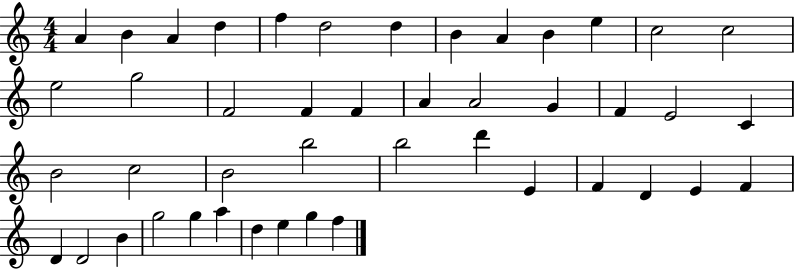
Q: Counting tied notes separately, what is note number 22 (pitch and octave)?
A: F4